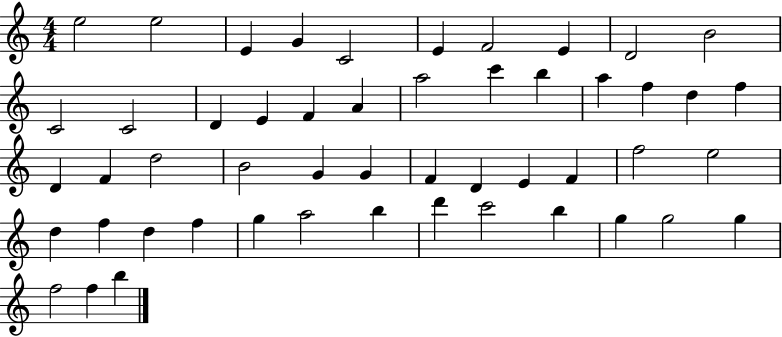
E5/h E5/h E4/q G4/q C4/h E4/q F4/h E4/q D4/h B4/h C4/h C4/h D4/q E4/q F4/q A4/q A5/h C6/q B5/q A5/q F5/q D5/q F5/q D4/q F4/q D5/h B4/h G4/q G4/q F4/q D4/q E4/q F4/q F5/h E5/h D5/q F5/q D5/q F5/q G5/q A5/h B5/q D6/q C6/h B5/q G5/q G5/h G5/q F5/h F5/q B5/q